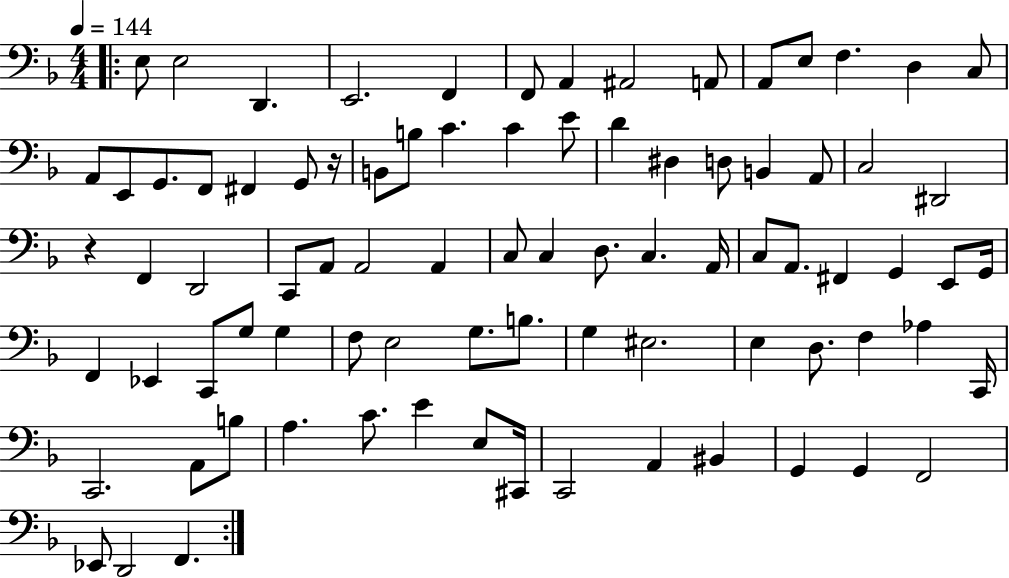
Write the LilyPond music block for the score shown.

{
  \clef bass
  \numericTimeSignature
  \time 4/4
  \key f \major
  \tempo 4 = 144
  \repeat volta 2 { \bar ".|:" e8 e2 d,4. | e,2. f,4 | f,8 a,4 ais,2 a,8 | a,8 e8 f4. d4 c8 | \break a,8 e,8 g,8. f,8 fis,4 g,8 r16 | b,8 b8 c'4. c'4 e'8 | d'4 dis4 d8 b,4 a,8 | c2 dis,2 | \break r4 f,4 d,2 | c,8 a,8 a,2 a,4 | c8 c4 d8. c4. a,16 | c8 a,8. fis,4 g,4 e,8 g,16 | \break f,4 ees,4 c,8 g8 g4 | f8 e2 g8. b8. | g4 eis2. | e4 d8. f4 aes4 c,16 | \break c,2. a,8 b8 | a4. c'8. e'4 e8 cis,16 | c,2 a,4 bis,4 | g,4 g,4 f,2 | \break ees,8 d,2 f,4. | }
}